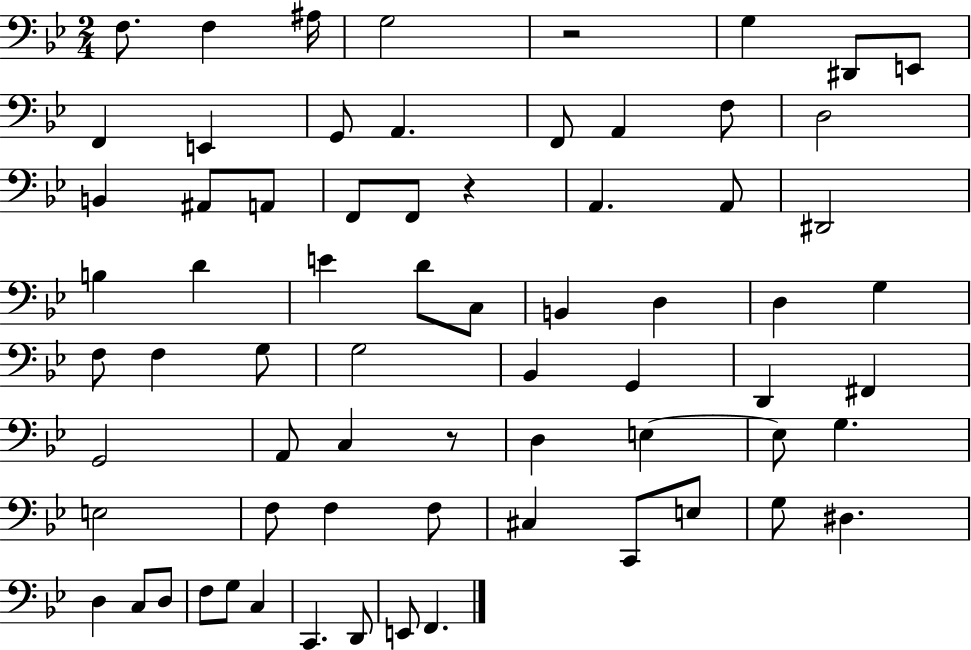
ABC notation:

X:1
T:
M:2/4
L:1/8
K:Bb clef=bass
F,3/2 F,2 ^A,/2 | G,4 | z4 | G,2 ^D,, =E,, |
F,,2 =E,,2 | G,, A,,3 | F,, A,,2 F, | D,4 |
=B,,2 ^A,, =A,, | F,, F,, z2 | A,,3 A,, | ^D,,4 |
=B,2 D2 | =E2 D C, | =B,,2 D,2 | D,2 G,2 |
F, F,2 G, | G,4 | B,,2 G,,2 | D,,2 ^F,,2 |
G,,4 | A,, C,2 z | D,2 =E,2- | =E, G,3 |
=E,4 | F, F,2 F, | ^C,2 =C,, =E, | G, ^D,3 |
D,2 C, D, | F, G, C,2 | C,,3 D,, | =E,, F,,3 |]